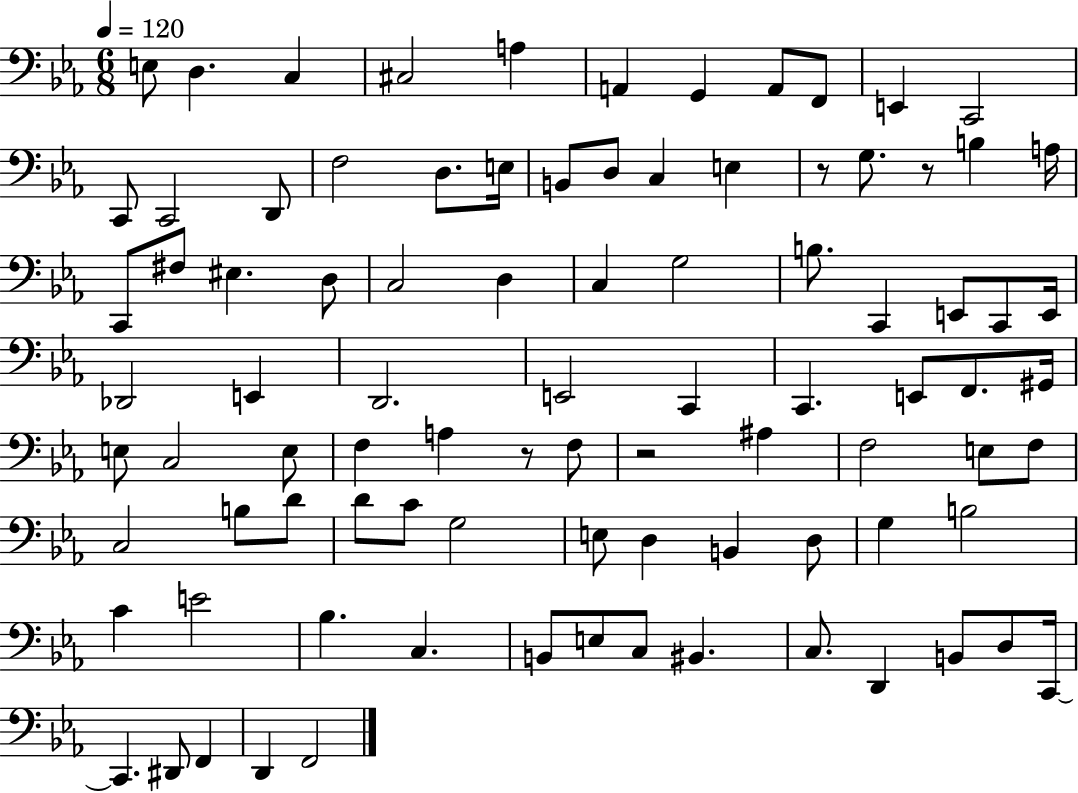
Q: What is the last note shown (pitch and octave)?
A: F2